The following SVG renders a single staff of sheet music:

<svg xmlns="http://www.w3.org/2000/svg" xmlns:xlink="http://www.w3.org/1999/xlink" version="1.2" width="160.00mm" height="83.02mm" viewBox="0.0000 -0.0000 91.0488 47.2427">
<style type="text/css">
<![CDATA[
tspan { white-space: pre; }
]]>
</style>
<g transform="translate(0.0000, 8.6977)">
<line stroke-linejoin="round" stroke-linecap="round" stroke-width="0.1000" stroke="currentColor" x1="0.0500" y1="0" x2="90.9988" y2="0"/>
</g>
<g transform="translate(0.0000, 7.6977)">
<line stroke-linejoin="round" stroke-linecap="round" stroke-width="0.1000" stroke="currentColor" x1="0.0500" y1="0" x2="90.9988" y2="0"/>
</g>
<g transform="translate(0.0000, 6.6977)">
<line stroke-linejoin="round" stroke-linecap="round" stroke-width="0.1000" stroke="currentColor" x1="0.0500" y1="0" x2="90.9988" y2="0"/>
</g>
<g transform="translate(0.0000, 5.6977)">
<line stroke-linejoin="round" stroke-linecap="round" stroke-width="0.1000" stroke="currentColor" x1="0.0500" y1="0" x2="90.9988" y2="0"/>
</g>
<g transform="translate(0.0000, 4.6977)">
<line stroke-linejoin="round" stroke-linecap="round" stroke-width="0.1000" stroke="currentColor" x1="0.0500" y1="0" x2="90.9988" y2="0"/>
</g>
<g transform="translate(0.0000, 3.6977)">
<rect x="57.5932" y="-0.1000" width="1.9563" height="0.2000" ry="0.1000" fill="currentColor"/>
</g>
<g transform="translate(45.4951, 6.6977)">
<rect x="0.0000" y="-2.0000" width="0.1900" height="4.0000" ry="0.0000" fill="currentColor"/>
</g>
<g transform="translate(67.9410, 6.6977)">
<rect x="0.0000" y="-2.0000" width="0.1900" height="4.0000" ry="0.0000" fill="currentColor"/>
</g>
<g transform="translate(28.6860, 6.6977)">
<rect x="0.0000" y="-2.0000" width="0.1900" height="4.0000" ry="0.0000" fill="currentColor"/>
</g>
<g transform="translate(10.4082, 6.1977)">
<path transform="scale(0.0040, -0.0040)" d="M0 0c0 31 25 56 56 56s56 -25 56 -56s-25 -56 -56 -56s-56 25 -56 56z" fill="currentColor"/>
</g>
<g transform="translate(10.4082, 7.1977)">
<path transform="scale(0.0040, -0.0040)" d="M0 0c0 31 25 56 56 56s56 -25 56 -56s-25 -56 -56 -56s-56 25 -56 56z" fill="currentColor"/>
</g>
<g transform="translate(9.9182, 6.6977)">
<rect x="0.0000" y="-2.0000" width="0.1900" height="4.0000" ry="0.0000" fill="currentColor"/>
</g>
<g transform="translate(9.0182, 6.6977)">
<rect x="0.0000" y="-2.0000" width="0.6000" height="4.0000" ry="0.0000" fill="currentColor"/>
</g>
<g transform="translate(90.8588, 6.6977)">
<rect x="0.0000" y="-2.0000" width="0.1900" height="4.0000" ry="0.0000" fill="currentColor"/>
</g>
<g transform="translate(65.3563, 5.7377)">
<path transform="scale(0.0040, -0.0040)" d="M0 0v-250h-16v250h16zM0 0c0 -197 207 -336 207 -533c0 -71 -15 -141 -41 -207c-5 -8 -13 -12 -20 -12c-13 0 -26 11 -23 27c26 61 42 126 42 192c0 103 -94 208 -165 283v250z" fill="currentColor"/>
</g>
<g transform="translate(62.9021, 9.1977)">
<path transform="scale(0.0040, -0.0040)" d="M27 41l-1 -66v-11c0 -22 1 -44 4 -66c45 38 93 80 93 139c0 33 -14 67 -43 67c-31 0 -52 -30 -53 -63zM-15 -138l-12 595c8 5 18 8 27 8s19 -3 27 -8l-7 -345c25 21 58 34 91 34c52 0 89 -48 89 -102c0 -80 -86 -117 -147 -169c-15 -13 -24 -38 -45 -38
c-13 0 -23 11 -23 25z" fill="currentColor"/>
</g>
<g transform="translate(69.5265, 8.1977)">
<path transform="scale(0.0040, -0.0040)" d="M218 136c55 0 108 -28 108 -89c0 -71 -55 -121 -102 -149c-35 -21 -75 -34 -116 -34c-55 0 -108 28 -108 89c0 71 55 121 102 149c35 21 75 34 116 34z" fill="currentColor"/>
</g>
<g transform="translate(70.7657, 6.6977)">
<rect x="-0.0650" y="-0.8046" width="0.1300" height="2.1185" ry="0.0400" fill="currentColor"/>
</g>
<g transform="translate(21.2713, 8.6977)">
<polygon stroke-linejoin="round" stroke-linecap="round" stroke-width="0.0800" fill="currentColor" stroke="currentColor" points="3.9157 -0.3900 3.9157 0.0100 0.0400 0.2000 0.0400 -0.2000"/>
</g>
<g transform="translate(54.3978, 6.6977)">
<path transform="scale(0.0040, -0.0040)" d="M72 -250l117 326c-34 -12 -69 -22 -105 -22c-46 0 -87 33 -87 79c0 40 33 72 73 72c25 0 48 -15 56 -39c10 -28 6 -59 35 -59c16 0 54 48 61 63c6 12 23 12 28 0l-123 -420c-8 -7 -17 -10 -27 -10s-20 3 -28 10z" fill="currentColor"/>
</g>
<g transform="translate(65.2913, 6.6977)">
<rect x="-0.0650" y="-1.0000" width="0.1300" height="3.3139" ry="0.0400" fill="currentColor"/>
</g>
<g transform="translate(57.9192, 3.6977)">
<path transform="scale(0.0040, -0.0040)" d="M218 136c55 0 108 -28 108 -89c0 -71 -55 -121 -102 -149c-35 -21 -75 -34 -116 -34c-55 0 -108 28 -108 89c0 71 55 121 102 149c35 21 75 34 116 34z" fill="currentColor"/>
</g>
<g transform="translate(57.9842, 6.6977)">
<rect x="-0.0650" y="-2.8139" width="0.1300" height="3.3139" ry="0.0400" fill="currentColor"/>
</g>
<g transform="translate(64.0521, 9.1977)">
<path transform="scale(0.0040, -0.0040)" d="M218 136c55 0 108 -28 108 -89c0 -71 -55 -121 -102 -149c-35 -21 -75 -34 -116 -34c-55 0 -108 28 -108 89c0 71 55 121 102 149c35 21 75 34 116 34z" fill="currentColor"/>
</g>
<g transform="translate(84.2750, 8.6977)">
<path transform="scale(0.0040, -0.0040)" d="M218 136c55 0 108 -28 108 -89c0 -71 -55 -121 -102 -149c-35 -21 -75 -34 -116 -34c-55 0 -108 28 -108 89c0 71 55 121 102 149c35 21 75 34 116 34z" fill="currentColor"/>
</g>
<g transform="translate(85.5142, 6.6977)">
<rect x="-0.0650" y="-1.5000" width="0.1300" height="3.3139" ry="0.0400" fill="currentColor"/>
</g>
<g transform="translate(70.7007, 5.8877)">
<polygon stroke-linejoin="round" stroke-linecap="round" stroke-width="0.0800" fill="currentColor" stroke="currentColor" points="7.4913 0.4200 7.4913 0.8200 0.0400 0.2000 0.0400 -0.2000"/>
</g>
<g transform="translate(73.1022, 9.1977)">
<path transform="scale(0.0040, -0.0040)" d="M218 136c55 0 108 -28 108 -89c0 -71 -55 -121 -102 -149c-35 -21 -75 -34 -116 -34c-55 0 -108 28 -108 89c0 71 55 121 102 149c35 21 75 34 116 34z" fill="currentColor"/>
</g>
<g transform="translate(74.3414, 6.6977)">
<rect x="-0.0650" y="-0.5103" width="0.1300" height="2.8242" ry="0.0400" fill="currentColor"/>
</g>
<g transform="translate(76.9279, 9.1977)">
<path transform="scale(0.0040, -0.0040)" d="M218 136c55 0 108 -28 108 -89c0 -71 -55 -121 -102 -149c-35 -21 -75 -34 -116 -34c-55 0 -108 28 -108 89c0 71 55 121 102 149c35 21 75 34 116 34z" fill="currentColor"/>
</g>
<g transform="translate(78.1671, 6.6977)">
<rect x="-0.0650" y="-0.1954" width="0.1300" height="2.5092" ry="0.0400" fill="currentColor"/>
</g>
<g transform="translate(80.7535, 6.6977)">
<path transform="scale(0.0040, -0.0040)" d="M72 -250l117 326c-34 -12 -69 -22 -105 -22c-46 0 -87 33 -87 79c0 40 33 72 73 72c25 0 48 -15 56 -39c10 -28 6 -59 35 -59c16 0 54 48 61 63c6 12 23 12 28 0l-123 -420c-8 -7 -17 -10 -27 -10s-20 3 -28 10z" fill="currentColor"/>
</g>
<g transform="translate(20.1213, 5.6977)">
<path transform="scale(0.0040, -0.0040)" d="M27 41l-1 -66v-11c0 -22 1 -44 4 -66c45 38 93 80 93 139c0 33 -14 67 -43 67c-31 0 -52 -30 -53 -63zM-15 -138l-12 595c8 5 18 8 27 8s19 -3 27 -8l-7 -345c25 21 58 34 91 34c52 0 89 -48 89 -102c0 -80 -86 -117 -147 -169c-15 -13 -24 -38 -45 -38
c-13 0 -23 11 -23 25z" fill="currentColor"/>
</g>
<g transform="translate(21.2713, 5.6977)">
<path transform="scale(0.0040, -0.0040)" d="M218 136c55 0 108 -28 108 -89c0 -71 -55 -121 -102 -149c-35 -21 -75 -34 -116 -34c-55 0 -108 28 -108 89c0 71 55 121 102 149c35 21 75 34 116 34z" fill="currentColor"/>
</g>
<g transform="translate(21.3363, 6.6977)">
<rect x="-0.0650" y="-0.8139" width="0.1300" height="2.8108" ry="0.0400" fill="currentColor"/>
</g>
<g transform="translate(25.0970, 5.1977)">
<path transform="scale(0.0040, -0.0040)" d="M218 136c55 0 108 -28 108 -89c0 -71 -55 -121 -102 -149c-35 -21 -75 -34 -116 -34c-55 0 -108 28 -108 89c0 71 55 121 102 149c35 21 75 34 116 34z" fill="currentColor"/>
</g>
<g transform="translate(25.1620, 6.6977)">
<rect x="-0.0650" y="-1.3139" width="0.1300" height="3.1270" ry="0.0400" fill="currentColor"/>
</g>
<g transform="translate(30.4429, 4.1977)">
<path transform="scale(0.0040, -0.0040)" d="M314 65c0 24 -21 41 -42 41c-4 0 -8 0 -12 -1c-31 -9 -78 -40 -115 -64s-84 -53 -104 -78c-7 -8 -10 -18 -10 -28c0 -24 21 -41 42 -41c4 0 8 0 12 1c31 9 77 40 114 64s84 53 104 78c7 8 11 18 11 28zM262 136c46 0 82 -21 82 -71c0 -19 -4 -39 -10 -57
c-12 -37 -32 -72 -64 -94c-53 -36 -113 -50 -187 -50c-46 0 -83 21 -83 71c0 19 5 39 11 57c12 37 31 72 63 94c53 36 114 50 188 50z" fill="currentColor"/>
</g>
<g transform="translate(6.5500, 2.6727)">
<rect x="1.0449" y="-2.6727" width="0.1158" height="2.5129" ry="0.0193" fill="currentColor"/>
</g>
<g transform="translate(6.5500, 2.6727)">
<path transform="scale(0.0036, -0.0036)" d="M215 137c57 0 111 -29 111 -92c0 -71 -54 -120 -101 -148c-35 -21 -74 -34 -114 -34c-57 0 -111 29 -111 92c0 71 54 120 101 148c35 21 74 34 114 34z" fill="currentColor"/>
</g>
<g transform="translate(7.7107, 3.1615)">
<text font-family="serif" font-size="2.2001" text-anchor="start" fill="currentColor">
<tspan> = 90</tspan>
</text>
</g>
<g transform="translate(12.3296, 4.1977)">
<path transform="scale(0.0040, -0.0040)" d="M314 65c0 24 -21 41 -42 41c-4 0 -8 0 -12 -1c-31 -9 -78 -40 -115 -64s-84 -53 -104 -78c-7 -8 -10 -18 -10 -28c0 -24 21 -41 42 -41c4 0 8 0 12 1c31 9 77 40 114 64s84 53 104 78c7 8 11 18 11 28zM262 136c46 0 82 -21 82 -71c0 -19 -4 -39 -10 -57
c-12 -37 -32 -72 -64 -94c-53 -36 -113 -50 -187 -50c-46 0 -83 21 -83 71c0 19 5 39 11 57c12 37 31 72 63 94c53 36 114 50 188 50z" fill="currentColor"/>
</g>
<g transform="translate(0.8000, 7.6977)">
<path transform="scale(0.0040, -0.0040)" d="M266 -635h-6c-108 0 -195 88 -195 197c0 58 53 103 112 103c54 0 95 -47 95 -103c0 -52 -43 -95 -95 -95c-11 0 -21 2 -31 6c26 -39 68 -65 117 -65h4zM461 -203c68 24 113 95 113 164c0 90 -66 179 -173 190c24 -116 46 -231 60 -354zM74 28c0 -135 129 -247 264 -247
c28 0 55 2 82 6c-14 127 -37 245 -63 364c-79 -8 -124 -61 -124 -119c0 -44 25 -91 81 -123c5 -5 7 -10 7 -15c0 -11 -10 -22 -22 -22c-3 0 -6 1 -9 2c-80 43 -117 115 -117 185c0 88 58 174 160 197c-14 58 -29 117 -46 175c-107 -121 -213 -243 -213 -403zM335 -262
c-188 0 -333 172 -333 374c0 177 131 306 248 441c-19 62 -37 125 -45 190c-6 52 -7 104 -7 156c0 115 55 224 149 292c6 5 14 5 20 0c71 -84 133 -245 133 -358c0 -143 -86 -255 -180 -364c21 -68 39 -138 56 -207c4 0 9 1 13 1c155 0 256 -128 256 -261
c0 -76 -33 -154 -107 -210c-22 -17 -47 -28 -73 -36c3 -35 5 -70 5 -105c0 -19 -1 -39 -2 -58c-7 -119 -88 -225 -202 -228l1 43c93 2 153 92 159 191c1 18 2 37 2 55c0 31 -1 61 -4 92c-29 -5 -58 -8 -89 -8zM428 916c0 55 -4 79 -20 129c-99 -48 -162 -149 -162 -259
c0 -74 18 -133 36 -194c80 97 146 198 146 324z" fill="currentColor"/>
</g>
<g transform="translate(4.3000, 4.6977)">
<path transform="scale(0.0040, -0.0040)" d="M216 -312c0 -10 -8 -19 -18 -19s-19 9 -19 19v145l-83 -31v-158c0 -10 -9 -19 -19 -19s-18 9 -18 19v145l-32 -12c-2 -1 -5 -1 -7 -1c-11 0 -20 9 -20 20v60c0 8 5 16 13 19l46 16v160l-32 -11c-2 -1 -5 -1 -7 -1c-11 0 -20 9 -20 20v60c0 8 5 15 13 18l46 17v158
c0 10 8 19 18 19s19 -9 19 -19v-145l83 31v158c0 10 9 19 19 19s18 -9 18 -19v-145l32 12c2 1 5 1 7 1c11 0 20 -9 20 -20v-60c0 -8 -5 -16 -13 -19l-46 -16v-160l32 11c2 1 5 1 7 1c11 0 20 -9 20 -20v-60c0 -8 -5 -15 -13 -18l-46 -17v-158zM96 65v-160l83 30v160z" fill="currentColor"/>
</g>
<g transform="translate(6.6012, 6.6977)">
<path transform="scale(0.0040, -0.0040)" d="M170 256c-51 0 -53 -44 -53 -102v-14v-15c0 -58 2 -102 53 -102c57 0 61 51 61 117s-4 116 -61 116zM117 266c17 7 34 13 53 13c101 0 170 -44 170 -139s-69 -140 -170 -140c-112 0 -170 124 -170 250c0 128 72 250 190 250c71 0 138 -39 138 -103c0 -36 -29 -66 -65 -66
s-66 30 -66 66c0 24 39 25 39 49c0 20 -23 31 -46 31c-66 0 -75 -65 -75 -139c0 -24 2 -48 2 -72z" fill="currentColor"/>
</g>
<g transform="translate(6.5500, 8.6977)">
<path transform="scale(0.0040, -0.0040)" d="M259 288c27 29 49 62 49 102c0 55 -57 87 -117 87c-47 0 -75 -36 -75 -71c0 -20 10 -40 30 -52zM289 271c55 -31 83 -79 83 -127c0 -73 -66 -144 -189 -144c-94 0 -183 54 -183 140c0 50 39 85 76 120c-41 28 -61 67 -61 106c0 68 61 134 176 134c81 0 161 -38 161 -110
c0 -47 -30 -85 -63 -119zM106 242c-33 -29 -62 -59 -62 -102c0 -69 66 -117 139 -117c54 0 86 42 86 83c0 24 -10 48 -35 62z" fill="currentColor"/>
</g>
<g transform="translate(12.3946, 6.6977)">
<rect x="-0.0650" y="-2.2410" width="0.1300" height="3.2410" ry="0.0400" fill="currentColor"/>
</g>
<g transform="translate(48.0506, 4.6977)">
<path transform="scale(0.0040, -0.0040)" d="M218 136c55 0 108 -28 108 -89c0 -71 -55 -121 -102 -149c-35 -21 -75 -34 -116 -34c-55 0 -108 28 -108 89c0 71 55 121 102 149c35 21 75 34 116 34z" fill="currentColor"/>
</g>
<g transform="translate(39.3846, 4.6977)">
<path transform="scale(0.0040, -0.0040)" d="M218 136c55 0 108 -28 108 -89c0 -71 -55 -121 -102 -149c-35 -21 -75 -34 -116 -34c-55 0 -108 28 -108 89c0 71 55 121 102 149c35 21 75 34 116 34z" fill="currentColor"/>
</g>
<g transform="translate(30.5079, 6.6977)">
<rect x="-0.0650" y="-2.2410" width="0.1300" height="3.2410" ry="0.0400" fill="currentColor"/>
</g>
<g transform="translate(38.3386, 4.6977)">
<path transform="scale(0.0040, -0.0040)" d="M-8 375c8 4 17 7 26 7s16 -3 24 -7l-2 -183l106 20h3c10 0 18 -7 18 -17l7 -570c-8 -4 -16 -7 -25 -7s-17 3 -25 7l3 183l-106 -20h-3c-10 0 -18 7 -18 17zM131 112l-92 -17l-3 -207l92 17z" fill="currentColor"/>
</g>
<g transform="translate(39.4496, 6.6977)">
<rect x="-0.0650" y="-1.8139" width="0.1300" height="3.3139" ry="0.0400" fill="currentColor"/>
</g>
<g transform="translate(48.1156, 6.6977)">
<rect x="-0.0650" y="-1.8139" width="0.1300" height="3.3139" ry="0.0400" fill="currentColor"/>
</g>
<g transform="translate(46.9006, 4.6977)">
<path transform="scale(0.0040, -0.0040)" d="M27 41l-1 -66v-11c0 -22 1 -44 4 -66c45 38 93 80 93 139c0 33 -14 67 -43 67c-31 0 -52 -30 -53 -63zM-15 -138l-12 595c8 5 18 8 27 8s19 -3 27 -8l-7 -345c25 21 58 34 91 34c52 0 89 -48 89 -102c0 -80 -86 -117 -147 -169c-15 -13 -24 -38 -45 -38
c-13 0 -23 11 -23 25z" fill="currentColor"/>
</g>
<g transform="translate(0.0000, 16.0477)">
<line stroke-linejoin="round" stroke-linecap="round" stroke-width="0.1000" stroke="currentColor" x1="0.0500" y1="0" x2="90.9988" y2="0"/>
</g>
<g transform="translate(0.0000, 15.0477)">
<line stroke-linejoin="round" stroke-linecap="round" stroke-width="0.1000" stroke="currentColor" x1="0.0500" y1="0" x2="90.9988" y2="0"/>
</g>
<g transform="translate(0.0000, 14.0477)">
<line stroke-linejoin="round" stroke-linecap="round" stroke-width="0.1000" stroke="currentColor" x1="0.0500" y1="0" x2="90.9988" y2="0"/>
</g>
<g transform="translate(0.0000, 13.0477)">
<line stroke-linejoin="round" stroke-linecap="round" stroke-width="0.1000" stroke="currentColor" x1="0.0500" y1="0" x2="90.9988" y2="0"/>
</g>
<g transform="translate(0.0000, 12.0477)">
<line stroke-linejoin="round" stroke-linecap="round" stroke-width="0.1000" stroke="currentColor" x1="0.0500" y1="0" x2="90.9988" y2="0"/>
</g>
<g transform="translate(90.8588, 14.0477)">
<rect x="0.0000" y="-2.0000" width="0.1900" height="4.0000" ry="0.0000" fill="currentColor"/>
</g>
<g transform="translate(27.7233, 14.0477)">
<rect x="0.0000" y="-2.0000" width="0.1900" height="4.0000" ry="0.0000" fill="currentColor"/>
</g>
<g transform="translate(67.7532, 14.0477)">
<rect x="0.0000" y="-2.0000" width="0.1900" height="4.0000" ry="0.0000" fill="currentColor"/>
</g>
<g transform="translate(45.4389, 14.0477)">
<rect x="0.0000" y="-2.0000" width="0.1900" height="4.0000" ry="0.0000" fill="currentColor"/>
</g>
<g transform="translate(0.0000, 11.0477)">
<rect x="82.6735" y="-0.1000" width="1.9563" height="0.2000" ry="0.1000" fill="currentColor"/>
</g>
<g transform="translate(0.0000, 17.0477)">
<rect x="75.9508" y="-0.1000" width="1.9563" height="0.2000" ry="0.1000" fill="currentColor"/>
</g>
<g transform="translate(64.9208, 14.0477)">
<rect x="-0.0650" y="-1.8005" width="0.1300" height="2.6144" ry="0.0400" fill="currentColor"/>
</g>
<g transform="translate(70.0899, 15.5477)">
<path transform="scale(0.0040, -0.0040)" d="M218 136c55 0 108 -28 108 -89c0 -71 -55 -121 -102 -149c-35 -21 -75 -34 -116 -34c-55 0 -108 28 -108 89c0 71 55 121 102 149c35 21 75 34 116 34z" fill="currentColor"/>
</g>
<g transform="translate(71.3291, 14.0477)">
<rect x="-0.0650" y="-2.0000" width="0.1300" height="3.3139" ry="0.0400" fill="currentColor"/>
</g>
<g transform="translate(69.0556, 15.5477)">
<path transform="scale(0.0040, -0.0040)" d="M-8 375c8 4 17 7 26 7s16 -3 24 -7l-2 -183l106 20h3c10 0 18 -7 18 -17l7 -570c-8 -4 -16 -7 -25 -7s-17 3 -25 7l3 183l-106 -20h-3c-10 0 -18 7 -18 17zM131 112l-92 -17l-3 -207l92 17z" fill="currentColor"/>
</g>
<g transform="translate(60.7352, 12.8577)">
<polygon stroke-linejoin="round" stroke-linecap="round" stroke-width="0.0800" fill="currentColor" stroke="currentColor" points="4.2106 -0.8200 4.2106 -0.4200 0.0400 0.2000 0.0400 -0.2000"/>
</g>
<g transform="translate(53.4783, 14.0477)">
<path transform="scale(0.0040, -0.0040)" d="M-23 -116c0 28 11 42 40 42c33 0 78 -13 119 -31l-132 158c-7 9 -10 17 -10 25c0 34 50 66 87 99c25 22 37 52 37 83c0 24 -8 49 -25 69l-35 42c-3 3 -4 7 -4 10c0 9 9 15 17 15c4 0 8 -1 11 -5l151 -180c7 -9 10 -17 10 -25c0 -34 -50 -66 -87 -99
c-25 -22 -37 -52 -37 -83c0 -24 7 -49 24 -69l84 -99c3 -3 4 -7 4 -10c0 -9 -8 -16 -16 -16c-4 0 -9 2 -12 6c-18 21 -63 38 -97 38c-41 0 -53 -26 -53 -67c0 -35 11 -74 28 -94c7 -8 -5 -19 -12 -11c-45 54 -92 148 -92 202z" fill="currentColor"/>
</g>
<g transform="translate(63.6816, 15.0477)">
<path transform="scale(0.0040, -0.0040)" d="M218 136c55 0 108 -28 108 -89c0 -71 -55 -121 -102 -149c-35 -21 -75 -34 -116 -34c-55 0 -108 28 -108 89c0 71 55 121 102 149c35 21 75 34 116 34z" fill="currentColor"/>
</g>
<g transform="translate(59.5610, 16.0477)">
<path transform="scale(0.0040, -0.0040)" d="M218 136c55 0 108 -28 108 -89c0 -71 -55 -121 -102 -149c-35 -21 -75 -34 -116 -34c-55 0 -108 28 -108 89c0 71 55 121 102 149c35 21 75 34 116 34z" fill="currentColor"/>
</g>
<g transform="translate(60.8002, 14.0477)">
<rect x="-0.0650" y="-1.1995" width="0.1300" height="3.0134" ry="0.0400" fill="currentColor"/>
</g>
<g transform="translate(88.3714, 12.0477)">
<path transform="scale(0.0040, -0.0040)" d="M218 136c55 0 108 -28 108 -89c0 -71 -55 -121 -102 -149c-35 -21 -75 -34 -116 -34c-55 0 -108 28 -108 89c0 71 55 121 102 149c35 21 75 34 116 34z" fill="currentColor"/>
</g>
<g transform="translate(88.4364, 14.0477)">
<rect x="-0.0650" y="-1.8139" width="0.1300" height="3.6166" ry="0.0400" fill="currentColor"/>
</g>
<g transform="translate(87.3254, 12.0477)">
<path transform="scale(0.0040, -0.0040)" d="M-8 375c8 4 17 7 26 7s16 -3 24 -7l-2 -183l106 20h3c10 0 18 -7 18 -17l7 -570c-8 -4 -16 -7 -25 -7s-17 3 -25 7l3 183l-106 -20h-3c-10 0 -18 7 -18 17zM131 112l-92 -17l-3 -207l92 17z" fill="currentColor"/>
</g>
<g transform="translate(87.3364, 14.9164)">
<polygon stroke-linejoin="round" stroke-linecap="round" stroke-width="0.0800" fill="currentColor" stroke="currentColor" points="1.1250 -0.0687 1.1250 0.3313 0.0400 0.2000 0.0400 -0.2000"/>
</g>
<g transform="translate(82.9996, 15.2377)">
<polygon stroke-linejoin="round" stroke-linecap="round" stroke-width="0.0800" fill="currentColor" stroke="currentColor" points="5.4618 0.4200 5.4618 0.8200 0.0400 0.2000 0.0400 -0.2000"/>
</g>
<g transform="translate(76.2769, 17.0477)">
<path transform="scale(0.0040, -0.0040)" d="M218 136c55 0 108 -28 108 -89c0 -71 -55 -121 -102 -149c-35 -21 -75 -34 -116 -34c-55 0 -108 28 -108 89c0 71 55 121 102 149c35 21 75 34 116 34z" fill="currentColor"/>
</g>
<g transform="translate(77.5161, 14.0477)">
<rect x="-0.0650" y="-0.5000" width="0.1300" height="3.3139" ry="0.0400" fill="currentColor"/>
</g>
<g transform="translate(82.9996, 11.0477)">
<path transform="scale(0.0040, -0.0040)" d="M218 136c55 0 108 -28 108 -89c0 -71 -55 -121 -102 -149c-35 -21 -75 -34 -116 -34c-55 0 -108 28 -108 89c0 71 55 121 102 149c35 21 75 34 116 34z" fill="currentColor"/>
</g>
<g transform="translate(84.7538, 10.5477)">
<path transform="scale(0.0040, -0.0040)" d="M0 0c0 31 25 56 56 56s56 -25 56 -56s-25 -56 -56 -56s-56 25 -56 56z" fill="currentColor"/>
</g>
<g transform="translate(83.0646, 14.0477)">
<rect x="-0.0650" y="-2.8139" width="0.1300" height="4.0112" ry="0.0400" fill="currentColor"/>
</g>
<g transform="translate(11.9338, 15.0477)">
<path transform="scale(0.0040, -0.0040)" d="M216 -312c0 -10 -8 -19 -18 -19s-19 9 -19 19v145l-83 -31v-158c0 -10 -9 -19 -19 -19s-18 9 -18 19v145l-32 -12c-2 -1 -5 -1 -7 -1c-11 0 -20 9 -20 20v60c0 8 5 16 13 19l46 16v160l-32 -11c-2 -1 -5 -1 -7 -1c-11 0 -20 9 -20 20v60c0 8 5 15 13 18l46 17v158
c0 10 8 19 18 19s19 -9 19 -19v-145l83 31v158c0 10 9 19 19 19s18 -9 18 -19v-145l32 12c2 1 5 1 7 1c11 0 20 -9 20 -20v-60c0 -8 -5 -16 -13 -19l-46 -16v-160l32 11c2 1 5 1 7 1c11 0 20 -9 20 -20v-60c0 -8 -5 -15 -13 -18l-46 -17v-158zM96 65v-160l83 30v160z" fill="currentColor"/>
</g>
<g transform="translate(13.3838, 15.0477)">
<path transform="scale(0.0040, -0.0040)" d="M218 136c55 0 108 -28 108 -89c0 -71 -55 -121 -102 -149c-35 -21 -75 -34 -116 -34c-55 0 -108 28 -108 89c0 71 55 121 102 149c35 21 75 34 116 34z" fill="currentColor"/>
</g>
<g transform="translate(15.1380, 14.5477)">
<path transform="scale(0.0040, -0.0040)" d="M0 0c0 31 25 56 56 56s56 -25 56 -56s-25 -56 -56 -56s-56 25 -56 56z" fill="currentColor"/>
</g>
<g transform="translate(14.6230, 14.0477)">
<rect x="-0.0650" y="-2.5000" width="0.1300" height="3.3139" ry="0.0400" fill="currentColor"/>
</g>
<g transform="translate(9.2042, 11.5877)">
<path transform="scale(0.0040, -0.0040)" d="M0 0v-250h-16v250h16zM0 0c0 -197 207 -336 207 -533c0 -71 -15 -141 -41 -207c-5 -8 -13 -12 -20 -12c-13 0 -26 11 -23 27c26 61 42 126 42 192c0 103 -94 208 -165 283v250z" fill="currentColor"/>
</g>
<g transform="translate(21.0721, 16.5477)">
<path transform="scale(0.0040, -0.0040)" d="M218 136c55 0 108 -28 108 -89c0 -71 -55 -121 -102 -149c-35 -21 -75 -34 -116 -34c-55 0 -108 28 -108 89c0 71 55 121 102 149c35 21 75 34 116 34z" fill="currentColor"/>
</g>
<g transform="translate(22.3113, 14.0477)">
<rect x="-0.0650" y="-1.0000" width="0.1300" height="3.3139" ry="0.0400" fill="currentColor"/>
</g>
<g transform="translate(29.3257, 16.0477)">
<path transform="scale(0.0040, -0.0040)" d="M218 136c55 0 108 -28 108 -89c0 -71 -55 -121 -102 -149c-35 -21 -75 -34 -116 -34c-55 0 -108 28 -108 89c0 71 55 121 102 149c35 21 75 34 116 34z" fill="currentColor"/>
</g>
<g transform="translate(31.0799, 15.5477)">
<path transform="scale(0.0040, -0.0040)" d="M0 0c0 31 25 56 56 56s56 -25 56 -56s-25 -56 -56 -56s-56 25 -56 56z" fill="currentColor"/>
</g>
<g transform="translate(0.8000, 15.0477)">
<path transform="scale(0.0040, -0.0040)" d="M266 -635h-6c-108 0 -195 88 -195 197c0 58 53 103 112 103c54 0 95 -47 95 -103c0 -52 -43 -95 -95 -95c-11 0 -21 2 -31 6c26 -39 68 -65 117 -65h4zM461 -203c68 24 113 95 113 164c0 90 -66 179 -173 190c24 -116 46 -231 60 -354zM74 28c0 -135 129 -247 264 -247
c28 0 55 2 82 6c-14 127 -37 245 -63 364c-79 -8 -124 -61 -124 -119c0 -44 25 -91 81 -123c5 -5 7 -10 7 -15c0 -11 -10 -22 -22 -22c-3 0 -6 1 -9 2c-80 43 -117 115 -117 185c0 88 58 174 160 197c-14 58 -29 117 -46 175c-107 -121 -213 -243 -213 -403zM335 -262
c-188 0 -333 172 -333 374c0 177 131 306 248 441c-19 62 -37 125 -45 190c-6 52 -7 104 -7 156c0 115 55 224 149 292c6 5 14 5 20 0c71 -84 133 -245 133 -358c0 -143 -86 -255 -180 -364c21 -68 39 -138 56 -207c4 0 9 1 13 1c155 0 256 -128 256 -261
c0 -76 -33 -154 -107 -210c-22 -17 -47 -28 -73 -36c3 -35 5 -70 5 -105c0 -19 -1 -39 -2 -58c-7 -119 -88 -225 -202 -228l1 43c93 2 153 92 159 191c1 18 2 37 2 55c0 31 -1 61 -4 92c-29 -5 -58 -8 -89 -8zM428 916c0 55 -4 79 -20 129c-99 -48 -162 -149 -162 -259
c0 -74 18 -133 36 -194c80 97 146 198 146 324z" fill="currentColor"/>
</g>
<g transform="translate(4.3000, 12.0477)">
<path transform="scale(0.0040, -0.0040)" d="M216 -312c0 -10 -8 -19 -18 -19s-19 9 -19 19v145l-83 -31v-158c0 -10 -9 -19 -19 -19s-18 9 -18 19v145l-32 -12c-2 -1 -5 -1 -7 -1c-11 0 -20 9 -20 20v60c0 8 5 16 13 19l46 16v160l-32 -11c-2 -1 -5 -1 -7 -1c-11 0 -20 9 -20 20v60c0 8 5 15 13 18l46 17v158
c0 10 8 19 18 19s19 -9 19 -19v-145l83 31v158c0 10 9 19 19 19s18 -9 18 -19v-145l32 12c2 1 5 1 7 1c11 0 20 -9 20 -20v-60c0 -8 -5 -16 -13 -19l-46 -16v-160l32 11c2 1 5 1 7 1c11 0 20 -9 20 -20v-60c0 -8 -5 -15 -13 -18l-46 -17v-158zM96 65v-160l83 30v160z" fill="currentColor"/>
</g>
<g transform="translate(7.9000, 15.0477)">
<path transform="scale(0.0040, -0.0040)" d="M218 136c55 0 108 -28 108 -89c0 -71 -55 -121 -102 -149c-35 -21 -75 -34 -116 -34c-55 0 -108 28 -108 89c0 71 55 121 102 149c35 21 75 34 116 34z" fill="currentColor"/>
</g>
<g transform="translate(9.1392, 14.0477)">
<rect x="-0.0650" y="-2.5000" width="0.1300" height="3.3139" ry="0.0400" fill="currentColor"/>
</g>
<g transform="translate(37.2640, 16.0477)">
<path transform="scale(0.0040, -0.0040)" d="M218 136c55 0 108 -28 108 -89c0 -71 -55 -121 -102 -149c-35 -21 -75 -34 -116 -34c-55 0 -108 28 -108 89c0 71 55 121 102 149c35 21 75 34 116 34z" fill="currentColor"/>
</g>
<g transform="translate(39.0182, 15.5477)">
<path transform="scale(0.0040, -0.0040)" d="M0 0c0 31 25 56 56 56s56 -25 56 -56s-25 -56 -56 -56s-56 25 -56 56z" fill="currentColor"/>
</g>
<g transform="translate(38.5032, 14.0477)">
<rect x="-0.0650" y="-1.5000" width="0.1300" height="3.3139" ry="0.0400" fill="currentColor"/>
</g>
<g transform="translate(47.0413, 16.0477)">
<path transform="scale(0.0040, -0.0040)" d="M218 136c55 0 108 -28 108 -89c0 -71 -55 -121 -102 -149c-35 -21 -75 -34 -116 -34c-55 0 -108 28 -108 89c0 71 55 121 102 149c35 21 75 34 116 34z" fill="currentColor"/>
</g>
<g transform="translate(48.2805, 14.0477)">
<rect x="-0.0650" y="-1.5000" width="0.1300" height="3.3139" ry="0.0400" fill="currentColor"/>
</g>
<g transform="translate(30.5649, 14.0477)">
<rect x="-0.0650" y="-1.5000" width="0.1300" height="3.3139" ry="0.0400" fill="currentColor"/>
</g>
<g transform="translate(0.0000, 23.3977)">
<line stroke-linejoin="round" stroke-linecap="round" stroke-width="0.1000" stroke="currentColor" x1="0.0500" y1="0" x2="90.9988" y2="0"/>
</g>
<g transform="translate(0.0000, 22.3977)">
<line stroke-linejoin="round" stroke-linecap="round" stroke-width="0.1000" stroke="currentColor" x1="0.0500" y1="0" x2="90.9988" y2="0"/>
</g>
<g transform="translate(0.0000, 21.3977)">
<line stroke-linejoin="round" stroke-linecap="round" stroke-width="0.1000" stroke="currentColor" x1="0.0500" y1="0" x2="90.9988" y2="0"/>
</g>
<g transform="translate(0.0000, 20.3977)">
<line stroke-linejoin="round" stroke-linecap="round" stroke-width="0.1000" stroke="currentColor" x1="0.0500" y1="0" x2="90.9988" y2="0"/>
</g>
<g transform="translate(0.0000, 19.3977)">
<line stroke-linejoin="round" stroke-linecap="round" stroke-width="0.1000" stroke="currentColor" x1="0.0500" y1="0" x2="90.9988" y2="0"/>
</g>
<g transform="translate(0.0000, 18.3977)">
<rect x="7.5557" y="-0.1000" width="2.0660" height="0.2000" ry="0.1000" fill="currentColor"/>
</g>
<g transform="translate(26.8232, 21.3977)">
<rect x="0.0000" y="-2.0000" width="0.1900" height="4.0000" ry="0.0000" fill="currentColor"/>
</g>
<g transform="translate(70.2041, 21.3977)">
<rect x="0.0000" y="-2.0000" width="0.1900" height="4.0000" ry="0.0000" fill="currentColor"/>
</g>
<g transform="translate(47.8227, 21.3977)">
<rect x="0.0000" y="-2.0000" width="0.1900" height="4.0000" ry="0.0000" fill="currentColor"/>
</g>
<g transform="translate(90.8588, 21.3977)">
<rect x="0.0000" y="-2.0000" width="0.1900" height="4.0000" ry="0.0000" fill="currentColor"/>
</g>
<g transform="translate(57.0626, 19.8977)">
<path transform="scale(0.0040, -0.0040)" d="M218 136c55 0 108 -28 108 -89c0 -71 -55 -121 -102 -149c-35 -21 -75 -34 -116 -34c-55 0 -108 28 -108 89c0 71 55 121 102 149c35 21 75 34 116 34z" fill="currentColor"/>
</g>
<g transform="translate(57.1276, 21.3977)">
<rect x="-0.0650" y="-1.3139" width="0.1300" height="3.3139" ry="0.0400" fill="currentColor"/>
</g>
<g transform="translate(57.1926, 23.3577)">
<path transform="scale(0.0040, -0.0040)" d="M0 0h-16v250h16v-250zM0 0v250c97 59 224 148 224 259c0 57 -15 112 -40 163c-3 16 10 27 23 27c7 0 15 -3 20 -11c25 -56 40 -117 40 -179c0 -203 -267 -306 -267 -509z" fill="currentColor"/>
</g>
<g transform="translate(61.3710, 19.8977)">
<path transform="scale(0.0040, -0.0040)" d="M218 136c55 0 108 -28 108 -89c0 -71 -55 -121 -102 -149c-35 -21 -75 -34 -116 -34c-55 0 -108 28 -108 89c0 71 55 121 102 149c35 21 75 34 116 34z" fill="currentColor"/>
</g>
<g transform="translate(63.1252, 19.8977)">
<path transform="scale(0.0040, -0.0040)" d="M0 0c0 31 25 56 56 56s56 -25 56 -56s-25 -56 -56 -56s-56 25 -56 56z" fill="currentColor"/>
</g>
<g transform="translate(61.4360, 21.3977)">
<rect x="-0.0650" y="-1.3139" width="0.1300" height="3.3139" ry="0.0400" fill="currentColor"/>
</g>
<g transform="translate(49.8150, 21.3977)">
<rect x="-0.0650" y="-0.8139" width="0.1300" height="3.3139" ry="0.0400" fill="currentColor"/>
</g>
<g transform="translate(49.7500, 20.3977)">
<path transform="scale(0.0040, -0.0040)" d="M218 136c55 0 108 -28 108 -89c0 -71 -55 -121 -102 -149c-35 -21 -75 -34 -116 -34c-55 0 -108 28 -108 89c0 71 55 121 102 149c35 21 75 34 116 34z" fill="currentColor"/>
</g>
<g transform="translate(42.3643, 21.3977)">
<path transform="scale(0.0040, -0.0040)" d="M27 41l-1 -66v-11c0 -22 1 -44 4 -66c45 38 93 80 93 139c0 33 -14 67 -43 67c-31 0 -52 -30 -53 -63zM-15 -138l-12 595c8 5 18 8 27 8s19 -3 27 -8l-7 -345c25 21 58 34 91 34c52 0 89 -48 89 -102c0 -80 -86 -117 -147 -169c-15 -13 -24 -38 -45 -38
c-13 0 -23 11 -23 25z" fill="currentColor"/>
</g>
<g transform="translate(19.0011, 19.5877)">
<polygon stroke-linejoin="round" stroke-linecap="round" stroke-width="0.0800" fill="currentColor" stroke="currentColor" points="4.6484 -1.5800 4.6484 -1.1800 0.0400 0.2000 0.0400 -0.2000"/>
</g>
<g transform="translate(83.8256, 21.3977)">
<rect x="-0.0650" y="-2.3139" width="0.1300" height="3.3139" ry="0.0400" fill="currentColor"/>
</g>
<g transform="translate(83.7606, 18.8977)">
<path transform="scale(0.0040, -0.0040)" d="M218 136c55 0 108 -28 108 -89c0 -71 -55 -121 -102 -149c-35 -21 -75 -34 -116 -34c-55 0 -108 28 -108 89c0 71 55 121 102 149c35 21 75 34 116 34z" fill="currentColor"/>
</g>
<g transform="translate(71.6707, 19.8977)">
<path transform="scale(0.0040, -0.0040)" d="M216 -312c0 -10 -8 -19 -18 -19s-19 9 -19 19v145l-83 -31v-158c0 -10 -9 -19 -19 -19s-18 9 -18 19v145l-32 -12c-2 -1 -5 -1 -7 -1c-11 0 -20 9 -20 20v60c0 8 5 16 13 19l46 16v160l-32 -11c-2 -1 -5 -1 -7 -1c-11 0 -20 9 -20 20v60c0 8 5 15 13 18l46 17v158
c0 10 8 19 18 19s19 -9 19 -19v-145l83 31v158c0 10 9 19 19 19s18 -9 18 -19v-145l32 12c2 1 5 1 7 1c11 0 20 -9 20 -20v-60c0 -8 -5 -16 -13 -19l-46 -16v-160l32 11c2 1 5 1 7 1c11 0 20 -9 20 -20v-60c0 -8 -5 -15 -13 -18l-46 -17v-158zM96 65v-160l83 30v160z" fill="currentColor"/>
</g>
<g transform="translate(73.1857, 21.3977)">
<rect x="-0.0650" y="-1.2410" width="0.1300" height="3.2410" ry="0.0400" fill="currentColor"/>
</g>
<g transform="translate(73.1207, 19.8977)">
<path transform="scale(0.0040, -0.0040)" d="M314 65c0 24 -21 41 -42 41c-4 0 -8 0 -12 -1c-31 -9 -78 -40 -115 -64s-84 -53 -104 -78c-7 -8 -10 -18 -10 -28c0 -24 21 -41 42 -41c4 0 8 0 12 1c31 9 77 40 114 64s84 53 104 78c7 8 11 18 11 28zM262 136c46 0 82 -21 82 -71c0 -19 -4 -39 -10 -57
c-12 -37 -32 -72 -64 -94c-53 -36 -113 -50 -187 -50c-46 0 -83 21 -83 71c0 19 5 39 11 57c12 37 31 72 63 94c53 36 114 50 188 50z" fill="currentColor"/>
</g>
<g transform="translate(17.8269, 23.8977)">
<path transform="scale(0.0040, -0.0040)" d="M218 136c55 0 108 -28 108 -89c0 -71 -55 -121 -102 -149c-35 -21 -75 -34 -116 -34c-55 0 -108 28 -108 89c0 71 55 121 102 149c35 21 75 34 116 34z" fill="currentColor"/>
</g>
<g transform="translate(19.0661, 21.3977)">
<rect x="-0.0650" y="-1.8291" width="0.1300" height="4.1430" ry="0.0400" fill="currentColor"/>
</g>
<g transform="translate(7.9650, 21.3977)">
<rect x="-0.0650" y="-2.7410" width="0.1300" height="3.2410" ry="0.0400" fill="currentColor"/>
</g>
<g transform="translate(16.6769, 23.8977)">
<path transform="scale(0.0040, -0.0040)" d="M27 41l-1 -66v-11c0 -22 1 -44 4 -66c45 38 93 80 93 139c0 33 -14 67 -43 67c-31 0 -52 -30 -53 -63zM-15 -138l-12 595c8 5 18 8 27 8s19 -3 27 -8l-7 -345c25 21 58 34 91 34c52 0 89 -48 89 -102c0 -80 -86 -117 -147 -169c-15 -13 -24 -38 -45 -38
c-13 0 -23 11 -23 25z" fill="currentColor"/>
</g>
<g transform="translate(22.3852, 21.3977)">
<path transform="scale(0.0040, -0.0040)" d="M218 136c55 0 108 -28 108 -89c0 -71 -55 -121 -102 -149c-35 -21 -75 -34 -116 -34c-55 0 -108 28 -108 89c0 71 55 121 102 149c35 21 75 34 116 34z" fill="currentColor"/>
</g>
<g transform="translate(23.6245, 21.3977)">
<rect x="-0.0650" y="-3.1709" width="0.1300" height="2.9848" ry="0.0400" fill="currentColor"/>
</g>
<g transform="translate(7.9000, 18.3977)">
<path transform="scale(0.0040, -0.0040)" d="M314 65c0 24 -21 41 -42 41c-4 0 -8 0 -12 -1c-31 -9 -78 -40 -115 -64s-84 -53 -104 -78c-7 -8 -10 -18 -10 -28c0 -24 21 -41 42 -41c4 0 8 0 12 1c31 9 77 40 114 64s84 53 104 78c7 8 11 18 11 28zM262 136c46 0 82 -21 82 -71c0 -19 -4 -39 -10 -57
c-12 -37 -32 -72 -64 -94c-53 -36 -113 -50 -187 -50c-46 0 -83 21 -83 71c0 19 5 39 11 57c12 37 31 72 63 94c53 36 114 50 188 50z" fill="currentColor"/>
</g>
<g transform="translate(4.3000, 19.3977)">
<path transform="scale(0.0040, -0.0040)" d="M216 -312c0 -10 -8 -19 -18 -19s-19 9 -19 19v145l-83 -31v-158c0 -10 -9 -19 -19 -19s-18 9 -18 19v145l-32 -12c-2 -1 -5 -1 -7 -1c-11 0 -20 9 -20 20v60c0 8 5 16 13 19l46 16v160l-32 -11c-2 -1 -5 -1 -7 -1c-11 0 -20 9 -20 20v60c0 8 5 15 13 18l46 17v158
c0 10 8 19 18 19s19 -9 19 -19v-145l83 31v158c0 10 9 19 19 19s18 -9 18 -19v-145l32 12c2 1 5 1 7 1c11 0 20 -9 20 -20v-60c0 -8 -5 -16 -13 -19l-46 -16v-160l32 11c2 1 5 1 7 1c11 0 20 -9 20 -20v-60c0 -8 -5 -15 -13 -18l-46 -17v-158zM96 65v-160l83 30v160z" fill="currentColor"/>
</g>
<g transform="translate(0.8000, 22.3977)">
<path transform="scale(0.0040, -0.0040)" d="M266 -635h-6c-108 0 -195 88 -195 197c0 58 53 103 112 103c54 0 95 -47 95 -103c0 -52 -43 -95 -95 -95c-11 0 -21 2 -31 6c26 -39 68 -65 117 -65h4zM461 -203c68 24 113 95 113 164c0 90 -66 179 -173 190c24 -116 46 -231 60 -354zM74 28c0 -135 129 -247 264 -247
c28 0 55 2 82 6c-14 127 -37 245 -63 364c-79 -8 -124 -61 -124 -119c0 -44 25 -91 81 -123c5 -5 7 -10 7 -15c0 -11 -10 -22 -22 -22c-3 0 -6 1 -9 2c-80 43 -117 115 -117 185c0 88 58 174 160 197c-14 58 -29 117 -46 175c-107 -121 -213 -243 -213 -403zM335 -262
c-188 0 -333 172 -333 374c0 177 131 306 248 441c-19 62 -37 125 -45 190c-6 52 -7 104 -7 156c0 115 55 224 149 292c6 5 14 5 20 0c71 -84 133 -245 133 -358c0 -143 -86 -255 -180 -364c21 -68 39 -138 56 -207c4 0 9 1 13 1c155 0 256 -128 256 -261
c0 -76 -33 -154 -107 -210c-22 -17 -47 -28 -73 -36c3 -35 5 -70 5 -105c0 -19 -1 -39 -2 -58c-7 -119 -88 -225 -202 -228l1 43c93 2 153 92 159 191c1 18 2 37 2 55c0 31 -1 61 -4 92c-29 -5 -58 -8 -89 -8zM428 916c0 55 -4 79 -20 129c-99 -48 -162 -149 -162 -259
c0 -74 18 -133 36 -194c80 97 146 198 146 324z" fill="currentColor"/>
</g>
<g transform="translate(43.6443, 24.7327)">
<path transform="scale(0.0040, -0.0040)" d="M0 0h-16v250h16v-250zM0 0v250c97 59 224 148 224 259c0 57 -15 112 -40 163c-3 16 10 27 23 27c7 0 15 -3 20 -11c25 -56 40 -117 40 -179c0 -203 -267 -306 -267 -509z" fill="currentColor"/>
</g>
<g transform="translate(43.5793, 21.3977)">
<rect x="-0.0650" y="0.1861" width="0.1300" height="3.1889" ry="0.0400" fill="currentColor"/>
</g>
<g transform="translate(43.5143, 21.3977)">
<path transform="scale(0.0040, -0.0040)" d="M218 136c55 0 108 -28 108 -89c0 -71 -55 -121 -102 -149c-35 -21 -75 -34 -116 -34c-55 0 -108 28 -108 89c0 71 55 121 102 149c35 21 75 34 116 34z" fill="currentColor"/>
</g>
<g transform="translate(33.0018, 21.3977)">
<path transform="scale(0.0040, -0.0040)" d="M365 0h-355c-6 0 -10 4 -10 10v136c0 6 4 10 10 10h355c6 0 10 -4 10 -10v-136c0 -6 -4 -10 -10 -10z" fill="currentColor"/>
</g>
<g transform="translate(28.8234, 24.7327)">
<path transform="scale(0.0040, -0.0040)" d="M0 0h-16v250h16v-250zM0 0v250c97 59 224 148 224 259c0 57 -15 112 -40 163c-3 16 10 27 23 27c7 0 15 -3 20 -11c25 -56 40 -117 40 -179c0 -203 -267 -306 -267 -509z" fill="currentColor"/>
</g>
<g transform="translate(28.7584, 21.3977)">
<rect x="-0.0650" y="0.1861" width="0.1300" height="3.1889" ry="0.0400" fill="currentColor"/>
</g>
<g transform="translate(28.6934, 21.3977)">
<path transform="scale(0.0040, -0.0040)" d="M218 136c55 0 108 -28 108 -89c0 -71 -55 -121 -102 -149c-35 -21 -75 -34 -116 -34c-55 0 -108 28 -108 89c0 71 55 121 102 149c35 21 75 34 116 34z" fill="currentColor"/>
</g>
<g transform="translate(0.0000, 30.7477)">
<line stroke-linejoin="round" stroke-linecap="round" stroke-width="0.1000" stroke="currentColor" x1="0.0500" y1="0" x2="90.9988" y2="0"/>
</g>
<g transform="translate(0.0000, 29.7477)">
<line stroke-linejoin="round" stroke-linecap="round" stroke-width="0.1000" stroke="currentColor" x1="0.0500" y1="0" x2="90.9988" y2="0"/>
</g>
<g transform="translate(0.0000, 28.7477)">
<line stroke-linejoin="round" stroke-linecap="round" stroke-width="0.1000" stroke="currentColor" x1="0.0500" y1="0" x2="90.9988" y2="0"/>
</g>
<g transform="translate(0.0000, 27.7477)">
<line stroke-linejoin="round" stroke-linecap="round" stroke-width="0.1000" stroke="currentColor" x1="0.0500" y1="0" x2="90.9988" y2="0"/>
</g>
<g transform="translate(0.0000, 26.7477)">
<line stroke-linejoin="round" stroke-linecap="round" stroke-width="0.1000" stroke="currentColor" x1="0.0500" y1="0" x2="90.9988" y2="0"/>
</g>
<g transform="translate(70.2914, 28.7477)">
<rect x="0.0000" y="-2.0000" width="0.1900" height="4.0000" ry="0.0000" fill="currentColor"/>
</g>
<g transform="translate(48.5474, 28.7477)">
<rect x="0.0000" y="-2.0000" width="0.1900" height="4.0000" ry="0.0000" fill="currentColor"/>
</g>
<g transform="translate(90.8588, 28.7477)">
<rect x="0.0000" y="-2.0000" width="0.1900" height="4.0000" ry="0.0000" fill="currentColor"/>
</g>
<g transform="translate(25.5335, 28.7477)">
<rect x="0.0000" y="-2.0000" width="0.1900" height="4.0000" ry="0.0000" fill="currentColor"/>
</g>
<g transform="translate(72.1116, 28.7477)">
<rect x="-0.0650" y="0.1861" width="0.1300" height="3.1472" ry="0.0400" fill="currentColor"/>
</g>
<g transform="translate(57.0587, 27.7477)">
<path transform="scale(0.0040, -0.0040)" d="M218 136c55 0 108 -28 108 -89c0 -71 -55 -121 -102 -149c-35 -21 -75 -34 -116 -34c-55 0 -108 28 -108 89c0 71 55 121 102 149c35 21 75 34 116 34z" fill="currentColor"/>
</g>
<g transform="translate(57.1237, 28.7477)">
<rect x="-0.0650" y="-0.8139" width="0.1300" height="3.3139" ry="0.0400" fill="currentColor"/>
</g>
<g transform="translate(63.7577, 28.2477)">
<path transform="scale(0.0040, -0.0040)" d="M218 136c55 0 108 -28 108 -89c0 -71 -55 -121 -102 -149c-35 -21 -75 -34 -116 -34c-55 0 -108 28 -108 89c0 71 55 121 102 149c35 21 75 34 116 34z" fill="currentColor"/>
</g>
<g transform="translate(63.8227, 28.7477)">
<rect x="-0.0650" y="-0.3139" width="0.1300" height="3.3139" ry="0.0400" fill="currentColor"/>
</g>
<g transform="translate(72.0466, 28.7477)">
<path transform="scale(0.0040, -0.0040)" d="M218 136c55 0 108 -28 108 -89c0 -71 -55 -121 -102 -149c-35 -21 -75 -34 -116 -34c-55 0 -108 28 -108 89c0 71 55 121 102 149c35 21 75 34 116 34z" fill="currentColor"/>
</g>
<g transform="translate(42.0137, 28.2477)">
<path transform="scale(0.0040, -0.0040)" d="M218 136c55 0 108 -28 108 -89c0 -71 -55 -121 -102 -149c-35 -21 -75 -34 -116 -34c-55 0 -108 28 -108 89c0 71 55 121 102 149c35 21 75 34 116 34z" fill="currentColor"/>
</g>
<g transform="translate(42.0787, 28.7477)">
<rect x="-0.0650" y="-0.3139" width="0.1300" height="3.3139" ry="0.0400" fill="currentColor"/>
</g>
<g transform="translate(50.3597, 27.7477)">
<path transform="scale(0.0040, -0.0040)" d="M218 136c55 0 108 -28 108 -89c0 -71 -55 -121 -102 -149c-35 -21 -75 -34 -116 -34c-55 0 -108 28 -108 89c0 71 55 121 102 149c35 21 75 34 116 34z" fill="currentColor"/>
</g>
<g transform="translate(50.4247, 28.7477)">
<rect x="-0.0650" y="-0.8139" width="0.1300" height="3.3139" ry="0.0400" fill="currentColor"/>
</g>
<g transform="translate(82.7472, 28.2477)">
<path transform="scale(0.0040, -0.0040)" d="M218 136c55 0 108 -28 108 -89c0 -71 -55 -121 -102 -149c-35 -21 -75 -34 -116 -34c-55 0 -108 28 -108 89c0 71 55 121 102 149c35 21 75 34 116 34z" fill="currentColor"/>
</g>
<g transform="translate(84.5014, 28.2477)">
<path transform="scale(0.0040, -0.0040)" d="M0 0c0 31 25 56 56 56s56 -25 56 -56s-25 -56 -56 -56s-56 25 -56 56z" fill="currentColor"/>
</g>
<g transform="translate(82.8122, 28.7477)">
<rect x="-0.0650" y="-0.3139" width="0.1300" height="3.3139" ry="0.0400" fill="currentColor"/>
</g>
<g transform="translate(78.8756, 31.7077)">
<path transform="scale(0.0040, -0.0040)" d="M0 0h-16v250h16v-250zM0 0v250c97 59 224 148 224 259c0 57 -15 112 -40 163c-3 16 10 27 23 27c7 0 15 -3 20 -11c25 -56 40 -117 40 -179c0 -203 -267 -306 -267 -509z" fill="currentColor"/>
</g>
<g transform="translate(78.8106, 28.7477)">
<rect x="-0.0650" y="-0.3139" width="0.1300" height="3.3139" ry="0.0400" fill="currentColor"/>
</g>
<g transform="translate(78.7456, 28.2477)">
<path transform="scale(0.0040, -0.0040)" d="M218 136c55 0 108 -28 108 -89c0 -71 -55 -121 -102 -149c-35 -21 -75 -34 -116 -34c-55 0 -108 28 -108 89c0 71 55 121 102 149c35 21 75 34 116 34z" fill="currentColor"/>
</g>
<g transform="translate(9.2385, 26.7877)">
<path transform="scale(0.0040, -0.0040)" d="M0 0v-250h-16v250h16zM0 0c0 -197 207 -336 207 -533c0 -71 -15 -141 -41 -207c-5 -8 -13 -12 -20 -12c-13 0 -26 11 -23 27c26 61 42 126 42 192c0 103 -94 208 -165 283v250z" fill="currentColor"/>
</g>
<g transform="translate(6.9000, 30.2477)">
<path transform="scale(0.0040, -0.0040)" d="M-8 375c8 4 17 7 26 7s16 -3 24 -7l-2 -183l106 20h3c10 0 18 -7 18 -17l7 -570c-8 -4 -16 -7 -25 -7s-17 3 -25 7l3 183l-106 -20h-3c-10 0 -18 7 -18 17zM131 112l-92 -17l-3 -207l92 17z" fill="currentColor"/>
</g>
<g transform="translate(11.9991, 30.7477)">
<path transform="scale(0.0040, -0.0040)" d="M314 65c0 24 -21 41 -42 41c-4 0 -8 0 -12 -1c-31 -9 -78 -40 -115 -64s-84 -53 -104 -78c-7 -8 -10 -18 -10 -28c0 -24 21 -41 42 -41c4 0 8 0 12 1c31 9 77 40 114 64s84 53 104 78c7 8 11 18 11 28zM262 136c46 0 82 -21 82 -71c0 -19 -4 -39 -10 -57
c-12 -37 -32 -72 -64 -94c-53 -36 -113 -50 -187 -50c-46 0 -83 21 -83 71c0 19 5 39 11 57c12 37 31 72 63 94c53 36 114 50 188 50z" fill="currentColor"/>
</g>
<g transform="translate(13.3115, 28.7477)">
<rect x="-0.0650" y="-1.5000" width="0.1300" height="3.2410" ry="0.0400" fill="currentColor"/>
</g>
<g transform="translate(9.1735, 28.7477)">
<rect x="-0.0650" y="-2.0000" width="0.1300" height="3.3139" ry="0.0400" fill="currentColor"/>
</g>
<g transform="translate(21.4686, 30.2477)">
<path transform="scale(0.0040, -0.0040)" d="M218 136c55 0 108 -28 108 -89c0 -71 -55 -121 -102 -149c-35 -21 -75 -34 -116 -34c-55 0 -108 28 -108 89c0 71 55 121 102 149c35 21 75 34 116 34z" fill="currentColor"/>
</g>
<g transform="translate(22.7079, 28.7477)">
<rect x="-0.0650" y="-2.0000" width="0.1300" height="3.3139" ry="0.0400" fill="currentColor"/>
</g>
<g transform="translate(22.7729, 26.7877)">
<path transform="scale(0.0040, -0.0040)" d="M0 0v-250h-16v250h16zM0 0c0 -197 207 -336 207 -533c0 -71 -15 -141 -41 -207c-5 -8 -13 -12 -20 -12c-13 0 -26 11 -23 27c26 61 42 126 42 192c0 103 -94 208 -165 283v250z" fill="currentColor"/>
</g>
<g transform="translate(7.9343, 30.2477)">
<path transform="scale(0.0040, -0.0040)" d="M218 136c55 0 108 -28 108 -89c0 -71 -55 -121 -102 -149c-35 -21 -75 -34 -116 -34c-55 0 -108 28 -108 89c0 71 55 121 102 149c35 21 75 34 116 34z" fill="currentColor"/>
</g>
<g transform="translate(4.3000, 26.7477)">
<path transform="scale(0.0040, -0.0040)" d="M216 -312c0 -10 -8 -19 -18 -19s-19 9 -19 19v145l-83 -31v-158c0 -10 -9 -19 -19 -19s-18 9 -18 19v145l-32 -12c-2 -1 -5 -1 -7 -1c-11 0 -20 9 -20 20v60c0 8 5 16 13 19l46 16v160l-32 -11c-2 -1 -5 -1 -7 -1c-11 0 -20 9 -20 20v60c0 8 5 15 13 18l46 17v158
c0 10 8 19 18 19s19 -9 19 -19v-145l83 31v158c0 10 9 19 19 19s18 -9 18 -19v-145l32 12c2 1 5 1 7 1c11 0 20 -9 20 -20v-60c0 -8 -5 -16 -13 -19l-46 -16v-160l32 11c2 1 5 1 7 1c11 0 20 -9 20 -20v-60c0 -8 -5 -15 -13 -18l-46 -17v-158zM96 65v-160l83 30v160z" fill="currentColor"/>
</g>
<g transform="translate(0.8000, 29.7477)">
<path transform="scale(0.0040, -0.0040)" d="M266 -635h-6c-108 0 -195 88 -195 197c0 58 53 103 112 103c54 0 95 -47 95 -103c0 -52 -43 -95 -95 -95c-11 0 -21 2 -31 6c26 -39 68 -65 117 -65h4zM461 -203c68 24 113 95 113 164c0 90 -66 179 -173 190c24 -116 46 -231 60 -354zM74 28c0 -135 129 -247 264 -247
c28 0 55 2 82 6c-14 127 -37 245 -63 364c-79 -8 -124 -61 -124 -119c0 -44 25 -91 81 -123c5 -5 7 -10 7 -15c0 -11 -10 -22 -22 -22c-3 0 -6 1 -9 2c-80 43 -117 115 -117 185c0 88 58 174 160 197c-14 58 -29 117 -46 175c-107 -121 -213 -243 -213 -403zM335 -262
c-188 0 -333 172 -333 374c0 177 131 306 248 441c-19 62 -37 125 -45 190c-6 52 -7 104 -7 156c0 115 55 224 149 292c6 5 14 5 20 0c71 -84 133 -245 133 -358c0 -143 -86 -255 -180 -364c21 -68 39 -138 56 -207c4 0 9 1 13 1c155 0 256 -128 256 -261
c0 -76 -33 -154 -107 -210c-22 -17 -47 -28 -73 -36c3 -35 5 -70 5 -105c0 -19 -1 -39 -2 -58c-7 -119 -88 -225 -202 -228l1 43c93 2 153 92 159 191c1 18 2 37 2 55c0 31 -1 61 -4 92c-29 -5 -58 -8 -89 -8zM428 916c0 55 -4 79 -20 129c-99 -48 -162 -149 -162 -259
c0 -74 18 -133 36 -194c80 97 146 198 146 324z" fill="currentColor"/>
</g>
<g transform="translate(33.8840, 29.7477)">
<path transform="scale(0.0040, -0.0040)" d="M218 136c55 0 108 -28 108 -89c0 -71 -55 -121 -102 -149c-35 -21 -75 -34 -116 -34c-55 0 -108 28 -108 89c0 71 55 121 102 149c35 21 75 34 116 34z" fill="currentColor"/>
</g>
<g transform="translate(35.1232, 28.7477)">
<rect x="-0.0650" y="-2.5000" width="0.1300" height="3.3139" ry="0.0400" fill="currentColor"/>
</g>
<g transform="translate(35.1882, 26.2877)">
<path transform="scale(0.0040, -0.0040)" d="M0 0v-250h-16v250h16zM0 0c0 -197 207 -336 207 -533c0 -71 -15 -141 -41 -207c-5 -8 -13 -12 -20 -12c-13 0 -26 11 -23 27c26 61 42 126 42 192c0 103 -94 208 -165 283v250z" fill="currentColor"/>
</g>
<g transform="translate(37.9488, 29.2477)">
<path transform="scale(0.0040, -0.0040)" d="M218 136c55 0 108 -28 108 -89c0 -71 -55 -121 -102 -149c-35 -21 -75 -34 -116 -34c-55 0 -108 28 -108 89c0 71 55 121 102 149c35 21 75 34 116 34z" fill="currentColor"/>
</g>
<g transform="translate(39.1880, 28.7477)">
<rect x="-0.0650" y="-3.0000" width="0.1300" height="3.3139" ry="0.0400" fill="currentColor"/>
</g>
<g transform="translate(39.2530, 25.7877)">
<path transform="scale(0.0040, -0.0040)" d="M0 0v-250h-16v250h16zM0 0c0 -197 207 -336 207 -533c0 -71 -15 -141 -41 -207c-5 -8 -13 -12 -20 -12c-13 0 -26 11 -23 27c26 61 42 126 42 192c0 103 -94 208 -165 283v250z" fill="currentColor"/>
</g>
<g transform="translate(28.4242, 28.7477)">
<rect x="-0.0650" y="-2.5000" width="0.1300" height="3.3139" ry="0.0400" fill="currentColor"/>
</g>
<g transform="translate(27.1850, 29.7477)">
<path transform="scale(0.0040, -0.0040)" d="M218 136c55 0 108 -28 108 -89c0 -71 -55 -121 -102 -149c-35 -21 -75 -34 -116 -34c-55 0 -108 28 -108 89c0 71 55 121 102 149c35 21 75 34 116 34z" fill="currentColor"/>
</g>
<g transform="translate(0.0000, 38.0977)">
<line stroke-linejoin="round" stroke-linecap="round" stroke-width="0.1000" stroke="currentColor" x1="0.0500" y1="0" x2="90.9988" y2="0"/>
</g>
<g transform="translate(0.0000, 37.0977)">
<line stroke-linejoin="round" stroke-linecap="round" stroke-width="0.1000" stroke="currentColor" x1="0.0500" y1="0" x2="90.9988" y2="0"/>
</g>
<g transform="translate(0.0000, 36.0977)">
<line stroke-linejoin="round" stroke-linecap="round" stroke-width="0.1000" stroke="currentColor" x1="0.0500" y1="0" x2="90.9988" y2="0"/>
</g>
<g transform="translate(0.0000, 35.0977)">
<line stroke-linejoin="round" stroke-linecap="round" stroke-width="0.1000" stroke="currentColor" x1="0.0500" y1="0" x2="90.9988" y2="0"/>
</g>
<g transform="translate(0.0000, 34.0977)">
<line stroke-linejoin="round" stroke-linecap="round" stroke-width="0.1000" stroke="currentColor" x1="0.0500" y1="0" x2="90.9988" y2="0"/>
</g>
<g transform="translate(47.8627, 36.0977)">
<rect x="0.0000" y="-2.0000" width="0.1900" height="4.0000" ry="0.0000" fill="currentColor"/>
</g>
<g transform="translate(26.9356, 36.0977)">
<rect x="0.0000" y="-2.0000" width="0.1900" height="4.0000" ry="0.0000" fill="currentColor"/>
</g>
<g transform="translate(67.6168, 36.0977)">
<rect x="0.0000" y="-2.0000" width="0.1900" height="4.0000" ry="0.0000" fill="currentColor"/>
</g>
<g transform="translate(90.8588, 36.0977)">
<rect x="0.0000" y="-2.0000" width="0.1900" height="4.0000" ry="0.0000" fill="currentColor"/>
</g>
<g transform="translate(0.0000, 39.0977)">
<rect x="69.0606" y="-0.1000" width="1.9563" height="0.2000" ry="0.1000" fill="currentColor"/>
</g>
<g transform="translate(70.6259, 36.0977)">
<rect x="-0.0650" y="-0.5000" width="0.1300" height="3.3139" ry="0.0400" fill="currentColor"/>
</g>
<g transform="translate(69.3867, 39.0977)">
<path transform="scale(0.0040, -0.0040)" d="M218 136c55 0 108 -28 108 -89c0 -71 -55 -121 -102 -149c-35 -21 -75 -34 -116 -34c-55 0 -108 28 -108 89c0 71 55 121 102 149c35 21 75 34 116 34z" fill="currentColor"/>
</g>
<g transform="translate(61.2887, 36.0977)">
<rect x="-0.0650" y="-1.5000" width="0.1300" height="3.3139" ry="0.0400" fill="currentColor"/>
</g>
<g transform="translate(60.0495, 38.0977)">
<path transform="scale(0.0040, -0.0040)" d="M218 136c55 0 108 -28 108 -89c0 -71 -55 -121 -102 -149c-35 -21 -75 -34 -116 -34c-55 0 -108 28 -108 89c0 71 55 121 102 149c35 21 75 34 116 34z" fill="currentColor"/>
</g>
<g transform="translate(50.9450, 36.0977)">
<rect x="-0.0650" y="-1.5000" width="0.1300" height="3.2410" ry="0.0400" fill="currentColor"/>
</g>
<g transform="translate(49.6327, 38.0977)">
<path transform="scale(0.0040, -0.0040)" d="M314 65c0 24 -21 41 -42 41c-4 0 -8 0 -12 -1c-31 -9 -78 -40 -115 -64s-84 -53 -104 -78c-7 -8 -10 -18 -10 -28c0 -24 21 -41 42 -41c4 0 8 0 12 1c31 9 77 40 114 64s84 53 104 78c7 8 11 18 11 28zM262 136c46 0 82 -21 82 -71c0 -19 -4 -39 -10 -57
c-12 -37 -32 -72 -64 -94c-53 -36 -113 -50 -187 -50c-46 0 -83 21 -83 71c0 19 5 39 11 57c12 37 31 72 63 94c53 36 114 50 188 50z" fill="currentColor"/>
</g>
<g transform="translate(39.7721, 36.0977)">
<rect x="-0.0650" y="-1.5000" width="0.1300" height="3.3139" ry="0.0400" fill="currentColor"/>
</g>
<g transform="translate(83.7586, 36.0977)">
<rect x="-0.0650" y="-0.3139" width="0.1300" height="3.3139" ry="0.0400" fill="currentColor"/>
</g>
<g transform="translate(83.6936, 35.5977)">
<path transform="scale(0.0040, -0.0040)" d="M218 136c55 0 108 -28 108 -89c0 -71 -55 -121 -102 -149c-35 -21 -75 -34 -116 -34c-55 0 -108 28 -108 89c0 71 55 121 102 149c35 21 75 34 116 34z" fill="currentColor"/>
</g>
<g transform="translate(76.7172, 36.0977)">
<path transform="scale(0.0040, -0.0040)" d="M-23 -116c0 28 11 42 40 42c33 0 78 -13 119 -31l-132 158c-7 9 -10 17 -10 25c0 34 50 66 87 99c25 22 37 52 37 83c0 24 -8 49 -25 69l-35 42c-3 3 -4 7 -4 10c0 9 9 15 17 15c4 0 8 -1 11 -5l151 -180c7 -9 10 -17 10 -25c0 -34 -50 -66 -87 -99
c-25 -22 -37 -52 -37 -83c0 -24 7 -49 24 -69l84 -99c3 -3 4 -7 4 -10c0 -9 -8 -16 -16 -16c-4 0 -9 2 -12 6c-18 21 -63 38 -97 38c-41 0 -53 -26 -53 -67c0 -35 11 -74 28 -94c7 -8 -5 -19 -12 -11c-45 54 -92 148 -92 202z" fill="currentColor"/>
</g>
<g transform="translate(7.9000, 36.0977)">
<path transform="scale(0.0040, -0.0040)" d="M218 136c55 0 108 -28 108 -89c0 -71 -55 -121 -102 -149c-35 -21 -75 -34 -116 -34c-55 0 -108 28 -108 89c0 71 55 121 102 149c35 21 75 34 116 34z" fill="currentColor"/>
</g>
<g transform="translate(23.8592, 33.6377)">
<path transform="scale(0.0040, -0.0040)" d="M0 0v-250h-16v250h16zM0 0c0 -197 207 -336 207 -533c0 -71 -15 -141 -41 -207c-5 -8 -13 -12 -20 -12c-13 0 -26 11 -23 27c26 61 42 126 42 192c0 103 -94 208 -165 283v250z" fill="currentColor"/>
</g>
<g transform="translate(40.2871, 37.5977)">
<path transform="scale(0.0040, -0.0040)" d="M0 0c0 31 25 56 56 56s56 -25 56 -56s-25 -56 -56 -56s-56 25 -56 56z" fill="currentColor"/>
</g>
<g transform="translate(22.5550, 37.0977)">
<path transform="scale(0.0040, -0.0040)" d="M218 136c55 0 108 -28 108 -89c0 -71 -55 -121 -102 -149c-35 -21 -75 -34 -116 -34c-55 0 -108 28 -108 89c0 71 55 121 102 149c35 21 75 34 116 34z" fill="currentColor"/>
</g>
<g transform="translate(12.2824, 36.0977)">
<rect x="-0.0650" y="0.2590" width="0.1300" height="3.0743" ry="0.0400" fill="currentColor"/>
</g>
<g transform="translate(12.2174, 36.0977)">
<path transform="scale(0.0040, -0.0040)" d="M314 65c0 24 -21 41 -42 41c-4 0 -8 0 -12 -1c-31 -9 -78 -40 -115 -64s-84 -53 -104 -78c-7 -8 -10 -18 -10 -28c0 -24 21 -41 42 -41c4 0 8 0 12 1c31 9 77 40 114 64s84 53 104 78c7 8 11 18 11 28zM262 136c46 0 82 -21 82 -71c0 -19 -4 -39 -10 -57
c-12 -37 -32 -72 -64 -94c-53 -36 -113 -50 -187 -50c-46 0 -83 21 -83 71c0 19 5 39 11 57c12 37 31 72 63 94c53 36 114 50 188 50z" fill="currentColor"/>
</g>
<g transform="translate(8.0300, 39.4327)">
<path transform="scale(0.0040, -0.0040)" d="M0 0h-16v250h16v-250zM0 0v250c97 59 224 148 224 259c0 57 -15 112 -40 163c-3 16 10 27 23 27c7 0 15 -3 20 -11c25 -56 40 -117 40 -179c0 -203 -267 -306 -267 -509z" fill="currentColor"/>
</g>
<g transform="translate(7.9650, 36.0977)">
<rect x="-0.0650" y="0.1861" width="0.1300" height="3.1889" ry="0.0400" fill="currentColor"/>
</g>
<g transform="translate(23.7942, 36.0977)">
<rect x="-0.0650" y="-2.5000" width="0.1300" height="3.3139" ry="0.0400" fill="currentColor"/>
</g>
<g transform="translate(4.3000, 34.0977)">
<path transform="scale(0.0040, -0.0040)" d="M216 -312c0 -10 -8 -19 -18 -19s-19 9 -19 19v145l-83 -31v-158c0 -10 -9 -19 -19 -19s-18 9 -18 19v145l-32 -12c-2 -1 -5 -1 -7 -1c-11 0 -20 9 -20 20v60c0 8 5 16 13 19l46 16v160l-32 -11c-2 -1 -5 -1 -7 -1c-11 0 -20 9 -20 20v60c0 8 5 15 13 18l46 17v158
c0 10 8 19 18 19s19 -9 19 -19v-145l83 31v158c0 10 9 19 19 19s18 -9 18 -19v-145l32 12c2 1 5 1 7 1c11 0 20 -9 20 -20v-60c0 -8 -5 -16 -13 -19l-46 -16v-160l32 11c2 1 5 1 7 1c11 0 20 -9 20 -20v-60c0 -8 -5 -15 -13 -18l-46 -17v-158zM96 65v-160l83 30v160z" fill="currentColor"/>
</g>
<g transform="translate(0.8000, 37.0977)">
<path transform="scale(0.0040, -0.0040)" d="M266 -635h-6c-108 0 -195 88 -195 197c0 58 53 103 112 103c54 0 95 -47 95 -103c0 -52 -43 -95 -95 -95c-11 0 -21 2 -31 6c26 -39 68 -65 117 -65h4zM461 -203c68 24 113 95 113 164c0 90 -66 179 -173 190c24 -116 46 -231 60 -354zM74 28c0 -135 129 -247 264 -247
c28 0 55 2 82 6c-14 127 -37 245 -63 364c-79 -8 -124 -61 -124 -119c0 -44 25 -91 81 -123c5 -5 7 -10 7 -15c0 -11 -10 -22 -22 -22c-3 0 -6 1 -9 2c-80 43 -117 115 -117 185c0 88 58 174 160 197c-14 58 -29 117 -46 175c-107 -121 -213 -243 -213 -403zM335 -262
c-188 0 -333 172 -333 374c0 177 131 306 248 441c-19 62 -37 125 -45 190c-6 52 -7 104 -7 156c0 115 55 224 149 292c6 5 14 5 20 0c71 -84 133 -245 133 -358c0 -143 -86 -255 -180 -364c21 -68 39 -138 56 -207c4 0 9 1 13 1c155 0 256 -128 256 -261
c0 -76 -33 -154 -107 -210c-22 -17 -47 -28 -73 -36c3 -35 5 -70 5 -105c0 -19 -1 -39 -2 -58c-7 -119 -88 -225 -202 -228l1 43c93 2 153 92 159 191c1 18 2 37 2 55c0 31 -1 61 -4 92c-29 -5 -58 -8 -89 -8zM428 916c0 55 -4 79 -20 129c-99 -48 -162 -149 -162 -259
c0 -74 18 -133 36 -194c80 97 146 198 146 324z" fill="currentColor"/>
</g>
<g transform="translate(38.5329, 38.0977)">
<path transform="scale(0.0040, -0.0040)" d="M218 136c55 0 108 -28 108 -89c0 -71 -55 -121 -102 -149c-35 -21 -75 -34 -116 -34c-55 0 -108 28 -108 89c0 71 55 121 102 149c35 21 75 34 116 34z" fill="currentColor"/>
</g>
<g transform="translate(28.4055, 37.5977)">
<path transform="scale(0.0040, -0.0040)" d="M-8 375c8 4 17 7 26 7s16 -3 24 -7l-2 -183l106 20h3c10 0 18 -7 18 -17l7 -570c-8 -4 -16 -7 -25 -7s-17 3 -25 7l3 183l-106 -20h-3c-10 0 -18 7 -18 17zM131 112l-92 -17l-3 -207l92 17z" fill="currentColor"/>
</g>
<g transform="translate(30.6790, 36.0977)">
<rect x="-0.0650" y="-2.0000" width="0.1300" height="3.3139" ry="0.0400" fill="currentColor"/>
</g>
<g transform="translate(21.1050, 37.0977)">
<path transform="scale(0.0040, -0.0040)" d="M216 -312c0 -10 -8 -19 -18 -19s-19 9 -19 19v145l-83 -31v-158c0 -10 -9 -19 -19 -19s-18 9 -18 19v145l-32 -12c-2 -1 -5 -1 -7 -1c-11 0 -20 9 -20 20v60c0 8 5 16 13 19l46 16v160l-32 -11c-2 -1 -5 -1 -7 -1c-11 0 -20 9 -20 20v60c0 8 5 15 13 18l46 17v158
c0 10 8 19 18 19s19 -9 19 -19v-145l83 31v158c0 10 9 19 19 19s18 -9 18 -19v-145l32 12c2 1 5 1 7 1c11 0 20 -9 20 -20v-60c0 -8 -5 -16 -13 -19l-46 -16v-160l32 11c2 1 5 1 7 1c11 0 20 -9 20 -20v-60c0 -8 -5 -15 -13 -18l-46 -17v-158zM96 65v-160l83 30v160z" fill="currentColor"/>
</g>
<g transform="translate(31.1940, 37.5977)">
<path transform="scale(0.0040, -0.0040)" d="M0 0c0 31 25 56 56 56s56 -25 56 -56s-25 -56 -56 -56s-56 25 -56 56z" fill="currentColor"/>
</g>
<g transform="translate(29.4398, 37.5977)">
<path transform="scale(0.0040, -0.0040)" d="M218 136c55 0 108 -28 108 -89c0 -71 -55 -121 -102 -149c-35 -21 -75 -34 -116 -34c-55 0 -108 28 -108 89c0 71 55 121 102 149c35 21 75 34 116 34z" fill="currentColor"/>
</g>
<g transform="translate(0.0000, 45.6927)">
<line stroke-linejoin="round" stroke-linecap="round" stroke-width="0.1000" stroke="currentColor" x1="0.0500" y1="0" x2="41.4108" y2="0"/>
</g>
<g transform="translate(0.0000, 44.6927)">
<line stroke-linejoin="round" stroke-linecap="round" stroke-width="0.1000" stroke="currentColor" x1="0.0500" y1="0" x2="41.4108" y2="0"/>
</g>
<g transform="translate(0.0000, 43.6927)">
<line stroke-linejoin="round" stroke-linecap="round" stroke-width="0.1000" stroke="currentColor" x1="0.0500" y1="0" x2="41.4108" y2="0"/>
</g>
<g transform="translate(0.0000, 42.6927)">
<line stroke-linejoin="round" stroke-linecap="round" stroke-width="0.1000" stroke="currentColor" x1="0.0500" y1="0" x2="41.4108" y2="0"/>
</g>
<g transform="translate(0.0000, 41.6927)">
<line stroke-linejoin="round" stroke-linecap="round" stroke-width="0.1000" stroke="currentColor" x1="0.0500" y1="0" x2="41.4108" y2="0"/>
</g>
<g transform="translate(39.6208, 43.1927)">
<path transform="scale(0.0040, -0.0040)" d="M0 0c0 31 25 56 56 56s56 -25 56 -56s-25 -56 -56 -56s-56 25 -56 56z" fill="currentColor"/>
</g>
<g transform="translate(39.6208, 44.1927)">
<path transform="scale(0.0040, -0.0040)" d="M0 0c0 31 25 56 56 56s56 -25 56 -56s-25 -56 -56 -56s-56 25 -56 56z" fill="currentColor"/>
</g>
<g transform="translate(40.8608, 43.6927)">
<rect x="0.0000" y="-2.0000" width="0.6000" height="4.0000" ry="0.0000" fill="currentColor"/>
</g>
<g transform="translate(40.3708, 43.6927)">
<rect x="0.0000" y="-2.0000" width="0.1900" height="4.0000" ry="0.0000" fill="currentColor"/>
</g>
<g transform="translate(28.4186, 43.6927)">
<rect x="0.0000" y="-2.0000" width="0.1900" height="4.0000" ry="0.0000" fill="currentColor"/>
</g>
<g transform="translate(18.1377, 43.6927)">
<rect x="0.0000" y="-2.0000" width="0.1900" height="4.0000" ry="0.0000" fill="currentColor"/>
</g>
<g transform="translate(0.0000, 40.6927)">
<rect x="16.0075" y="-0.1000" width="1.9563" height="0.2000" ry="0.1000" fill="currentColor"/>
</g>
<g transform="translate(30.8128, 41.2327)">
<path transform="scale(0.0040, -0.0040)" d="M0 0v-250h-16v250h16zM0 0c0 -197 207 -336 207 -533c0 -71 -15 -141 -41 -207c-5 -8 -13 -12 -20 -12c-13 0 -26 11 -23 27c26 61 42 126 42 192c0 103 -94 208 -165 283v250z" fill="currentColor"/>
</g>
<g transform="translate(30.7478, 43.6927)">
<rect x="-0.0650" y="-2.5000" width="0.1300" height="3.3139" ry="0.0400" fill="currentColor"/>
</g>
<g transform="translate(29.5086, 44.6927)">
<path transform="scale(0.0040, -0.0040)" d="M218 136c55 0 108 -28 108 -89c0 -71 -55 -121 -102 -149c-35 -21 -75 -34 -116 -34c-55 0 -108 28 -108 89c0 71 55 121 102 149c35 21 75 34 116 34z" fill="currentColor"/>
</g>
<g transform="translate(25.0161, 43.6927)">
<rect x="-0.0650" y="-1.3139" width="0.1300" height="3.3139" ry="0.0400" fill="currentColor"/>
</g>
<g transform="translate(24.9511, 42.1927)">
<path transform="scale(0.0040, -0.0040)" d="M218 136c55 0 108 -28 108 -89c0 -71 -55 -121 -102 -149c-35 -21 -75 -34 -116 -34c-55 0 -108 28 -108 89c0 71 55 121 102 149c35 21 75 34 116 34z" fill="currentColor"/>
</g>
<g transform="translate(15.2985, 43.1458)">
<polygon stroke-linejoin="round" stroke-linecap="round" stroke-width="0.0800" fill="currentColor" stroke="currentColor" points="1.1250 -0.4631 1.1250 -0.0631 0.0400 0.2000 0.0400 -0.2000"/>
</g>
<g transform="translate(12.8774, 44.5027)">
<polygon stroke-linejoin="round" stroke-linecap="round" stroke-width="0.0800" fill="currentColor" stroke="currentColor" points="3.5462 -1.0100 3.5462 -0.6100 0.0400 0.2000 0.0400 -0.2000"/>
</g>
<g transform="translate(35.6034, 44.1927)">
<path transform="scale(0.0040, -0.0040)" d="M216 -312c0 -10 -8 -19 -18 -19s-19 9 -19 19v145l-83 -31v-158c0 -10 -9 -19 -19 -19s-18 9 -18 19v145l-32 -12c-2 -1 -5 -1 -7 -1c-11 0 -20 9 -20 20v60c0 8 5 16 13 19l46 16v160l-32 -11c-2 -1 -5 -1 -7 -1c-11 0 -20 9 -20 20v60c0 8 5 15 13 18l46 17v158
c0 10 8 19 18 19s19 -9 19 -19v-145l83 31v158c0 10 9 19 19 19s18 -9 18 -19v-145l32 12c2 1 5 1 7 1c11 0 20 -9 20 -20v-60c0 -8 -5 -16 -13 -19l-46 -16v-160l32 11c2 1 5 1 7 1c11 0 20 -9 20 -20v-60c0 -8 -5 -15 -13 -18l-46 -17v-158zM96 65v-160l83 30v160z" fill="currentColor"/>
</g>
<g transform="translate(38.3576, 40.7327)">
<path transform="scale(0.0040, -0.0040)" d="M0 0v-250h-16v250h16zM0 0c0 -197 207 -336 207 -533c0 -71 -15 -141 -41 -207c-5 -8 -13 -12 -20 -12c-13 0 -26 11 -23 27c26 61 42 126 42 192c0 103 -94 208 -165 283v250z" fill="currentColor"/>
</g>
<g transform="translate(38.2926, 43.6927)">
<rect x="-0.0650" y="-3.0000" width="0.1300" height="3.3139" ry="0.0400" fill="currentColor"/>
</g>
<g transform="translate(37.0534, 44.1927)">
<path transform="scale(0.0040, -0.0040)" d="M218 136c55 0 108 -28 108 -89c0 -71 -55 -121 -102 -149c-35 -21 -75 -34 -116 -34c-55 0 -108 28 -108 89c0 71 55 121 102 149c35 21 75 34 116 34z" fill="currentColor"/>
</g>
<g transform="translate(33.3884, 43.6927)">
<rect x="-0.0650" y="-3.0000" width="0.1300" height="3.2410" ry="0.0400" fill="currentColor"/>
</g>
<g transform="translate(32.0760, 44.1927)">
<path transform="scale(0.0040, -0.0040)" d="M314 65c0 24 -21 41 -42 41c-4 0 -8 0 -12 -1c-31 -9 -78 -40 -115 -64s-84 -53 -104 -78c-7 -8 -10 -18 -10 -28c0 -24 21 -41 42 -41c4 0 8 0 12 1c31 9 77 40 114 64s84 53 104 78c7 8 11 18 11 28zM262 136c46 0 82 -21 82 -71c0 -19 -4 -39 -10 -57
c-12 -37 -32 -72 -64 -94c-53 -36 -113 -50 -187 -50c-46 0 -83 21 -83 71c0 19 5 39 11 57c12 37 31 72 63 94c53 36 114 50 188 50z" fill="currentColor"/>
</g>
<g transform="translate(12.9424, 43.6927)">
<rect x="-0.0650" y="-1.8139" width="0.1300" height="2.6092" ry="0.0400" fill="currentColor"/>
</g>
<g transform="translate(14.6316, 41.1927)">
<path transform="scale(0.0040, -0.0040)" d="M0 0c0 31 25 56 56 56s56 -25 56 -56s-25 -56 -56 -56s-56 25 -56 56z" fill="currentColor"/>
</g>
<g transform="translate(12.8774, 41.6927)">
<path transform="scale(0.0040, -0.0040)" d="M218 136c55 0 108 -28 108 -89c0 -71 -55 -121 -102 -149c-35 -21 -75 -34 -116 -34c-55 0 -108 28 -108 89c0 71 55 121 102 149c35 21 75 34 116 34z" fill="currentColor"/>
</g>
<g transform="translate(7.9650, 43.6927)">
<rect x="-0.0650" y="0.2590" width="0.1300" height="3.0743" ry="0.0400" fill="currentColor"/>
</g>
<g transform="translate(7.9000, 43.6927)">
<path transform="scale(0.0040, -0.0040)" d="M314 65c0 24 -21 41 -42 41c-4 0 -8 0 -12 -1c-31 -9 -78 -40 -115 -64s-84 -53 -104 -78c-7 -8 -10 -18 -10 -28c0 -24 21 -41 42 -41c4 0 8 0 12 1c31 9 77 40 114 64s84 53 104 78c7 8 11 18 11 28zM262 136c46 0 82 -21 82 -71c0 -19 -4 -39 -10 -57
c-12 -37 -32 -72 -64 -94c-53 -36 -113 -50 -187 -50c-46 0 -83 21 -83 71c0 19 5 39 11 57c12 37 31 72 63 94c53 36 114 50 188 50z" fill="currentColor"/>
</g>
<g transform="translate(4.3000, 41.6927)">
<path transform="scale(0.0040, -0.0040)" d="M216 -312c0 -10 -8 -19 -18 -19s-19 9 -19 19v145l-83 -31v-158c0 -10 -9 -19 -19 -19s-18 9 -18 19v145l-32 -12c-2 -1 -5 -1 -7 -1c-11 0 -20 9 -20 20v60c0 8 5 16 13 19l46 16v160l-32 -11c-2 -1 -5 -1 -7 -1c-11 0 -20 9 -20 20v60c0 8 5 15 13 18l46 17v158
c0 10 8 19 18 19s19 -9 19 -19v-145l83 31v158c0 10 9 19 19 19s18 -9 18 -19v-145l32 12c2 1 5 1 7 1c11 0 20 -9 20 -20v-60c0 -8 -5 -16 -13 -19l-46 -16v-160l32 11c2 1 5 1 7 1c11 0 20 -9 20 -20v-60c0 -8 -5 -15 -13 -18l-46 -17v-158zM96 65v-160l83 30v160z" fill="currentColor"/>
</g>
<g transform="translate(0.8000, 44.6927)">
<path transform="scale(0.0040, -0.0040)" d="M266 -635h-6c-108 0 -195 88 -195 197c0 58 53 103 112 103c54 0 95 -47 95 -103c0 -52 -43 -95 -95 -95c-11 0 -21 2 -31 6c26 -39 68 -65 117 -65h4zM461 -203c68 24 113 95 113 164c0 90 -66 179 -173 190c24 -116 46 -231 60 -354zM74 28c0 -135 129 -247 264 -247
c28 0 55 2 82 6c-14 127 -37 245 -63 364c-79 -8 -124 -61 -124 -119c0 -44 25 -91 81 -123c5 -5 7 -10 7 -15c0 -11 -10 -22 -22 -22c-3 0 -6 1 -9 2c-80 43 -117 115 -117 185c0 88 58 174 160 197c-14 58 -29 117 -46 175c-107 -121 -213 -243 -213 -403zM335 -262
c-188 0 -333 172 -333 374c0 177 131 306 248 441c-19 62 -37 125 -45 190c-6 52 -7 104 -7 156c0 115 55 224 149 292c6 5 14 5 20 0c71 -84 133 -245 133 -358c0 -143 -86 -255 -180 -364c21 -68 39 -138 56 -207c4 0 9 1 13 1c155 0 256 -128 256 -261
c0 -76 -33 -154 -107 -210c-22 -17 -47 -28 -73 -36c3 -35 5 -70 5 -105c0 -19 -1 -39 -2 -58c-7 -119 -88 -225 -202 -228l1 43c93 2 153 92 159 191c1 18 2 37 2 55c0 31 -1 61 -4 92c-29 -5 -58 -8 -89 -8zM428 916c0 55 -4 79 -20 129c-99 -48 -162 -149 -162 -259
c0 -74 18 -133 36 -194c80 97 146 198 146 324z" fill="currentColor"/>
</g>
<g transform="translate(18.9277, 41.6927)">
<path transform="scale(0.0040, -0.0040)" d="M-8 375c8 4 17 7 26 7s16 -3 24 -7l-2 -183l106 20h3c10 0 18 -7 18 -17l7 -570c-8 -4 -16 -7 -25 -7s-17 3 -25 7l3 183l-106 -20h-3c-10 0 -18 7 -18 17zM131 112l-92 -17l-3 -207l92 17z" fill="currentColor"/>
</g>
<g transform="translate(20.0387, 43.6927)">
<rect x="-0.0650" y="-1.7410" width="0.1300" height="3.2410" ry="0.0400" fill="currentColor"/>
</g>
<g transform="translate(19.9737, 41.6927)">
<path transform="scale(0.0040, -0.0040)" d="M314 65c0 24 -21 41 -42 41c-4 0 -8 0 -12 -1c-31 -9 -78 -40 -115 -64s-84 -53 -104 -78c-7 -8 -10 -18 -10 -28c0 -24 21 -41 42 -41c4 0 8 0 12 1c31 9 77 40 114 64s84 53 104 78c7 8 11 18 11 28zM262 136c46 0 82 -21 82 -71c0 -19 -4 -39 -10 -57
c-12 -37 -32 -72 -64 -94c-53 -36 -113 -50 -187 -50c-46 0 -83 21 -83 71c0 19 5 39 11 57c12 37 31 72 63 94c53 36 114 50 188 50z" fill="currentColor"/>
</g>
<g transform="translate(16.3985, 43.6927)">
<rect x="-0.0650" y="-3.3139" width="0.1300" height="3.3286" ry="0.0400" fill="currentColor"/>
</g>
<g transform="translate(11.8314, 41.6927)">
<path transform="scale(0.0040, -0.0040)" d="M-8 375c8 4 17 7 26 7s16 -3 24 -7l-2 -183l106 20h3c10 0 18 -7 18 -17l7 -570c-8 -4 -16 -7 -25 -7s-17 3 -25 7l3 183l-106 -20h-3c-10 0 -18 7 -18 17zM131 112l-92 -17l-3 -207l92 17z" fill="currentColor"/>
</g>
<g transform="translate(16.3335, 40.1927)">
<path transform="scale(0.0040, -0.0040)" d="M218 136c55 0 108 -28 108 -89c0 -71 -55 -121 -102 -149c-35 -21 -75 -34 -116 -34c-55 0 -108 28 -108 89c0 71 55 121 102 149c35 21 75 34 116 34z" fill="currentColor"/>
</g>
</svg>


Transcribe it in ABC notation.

X:1
T:
M:6/8
L:1/8
Q:1/4=90
K:G
|: g4 _d e | g4 =f2 | _f2 z a2 _D | F D D z E2 |
G ^G3 D2 | E3 E3 | E2 z2 E G | =F2 C2 a3/2 =f/2 |
a4 _D B | B z4 _B | d2 e e3 | ^e4 g2 |
=F E4 =F | G2 G A c2 | d2 d2 c2 | B2 c c3 |
B B4 ^G | =F3 E3 | E4 E2 | C2 z2 c2 |
B4 =f3/2 b/2 | =f4 e2 | G A4 ^A :|